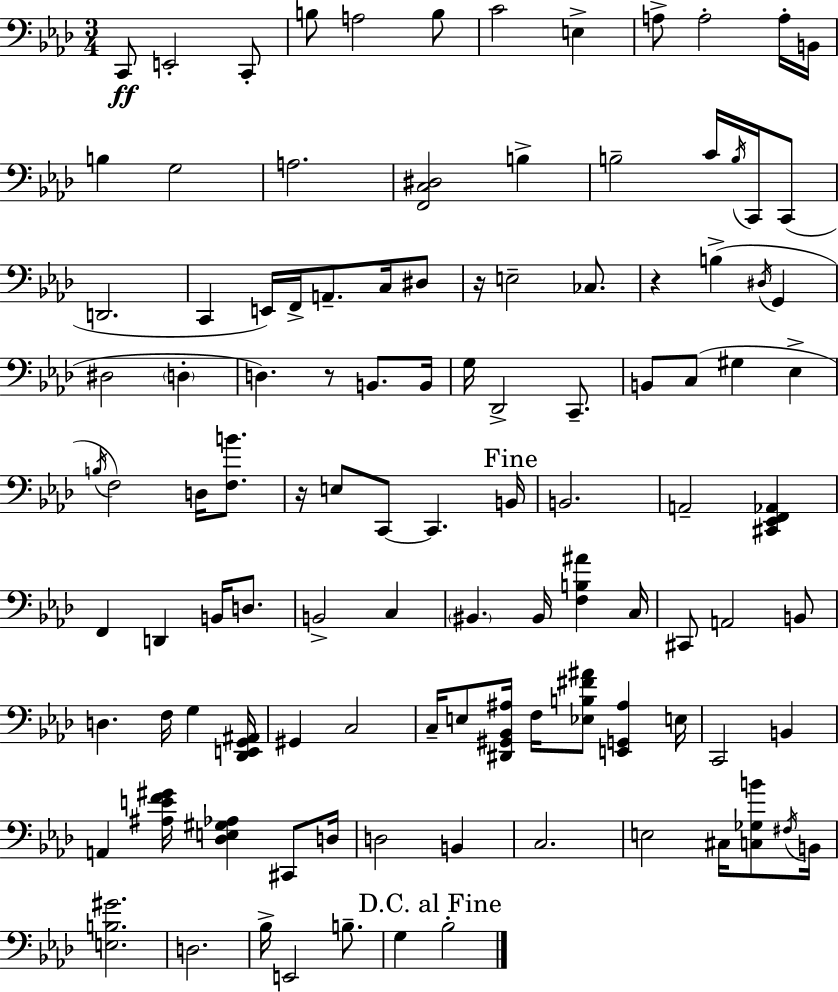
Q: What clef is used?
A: bass